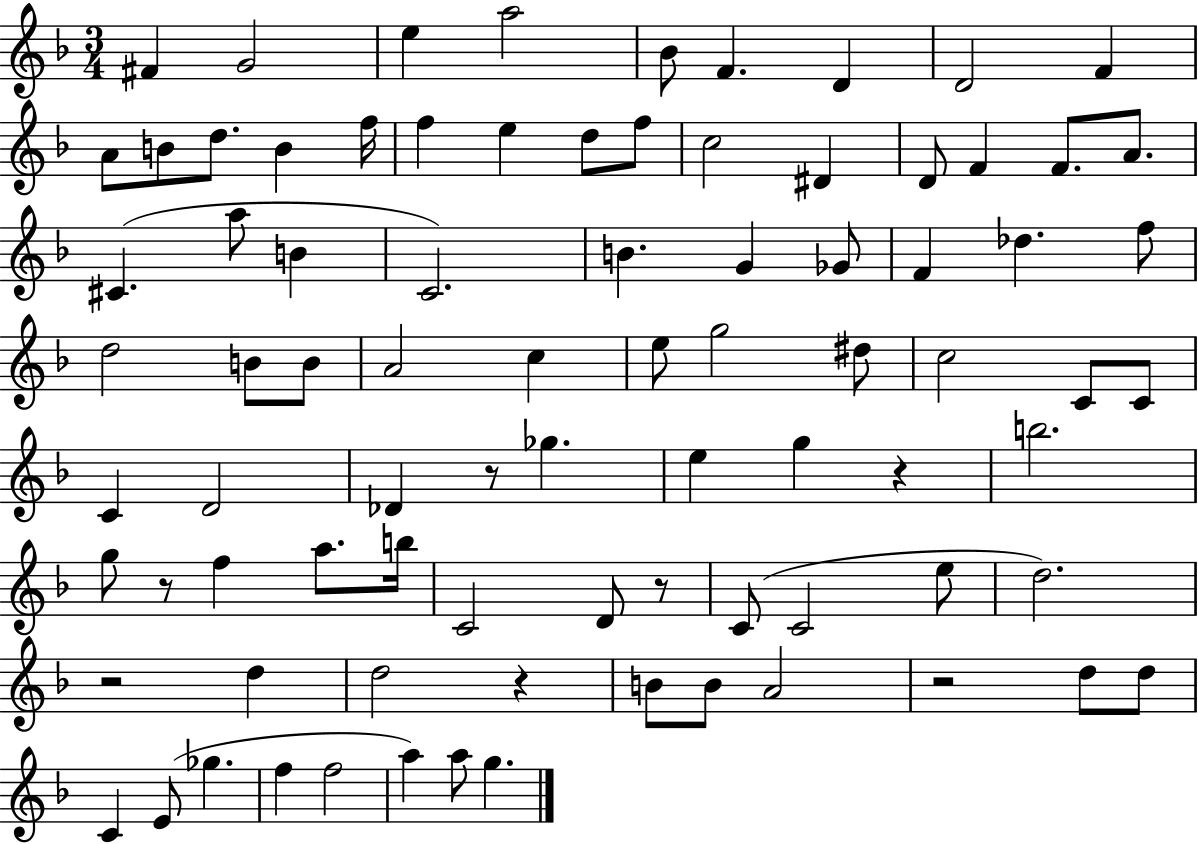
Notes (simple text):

F#4/q G4/h E5/q A5/h Bb4/e F4/q. D4/q D4/h F4/q A4/e B4/e D5/e. B4/q F5/s F5/q E5/q D5/e F5/e C5/h D#4/q D4/e F4/q F4/e. A4/e. C#4/q. A5/e B4/q C4/h. B4/q. G4/q Gb4/e F4/q Db5/q. F5/e D5/h B4/e B4/e A4/h C5/q E5/e G5/h D#5/e C5/h C4/e C4/e C4/q D4/h Db4/q R/e Gb5/q. E5/q G5/q R/q B5/h. G5/e R/e F5/q A5/e. B5/s C4/h D4/e R/e C4/e C4/h E5/e D5/h. R/h D5/q D5/h R/q B4/e B4/e A4/h R/h D5/e D5/e C4/q E4/e Gb5/q. F5/q F5/h A5/q A5/e G5/q.